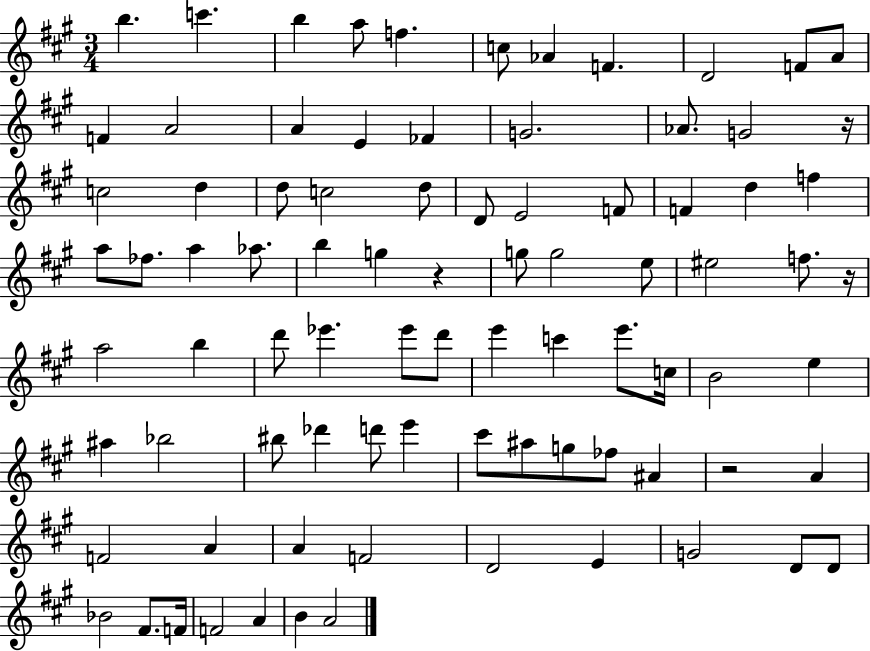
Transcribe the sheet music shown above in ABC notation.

X:1
T:
M:3/4
L:1/8
K:A
b3 =c'3 | b2 a =f3 | =c _A2 =F3 | D4 =F A |
=F2 A4 | A2 E2 _F2 | =G6 | _A3/2 =G4 z/2 |
=c4 d2 | d =c4 d | D E4 =F | =F2 d2 =f2 |
a _f3/2 a2 _a3/2 | b2 =g2 z2 | =g =g4 e | ^e4 =f3/2 z/2 |
a4 b2 | d' _e'3 _e' d' | e'2 =c'2 e'3/2 =c/2 | B4 e2 |
^a2 _b4 | ^b _d'2 =d' e'2 | c' ^a =g _f ^A2 | z4 A2 |
=F4 A2 | A2 =F4 | D4 E2 | =G4 D D |
_B4 F3/2 =F/2 | =F4 A2 | B2 A4 |]